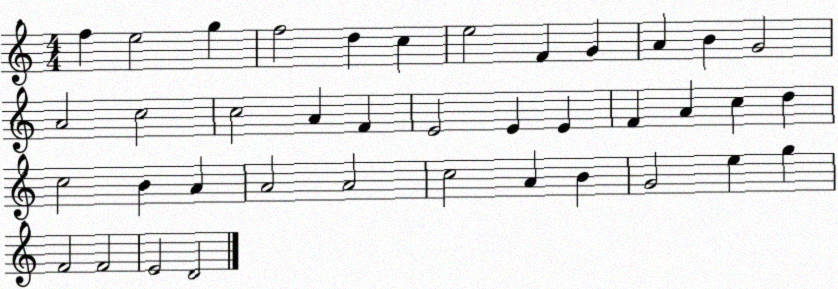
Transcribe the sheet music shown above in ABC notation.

X:1
T:
M:4/4
L:1/8
K:C
f2 e4 g2 | f4 d2 c2 | e4 F2 G2 | A2 B2 G4 |
A4 c4 | c4 A2 F2 | E4 E2 E2 | F2 A2 c2 d2 |
c4 B2 A2 | A4 A4 | c4 A2 B2 | G4 e2 g2 |
F4 F4 | E4 D4 |]